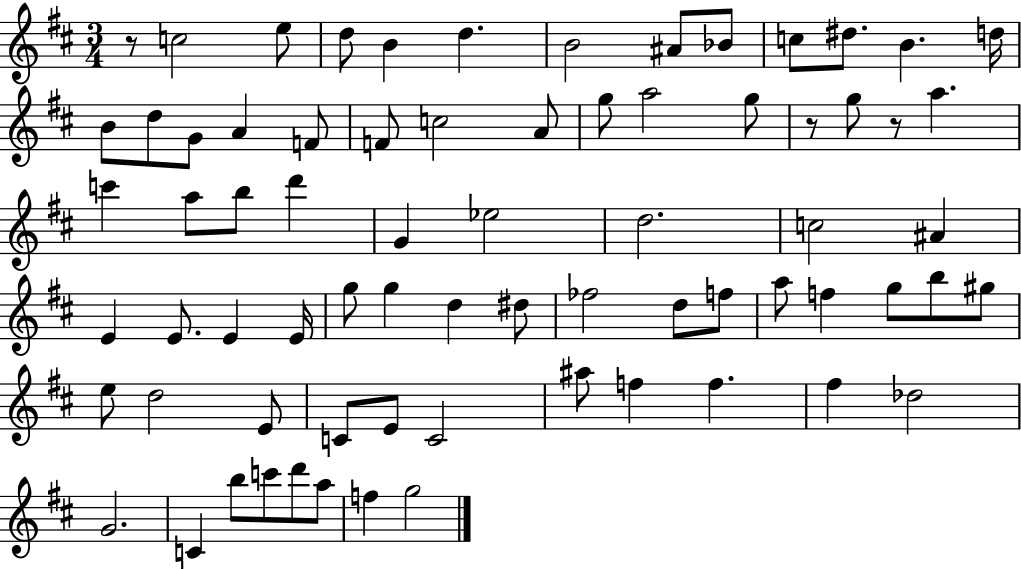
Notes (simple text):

R/e C5/h E5/e D5/e B4/q D5/q. B4/h A#4/e Bb4/e C5/e D#5/e. B4/q. D5/s B4/e D5/e G4/e A4/q F4/e F4/e C5/h A4/e G5/e A5/h G5/e R/e G5/e R/e A5/q. C6/q A5/e B5/e D6/q G4/q Eb5/h D5/h. C5/h A#4/q E4/q E4/e. E4/q E4/s G5/e G5/q D5/q D#5/e Fb5/h D5/e F5/e A5/e F5/q G5/e B5/e G#5/e E5/e D5/h E4/e C4/e E4/e C4/h A#5/e F5/q F5/q. F#5/q Db5/h G4/h. C4/q B5/e C6/e D6/e A5/e F5/q G5/h